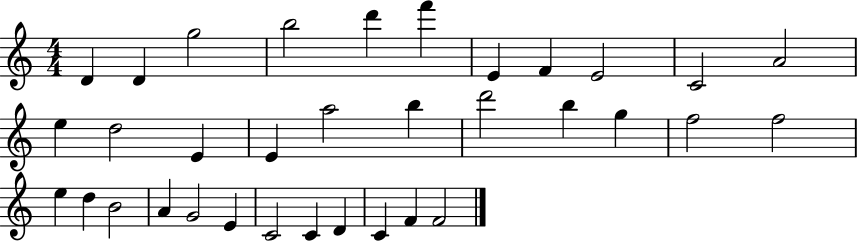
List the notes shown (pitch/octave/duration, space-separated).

D4/q D4/q G5/h B5/h D6/q F6/q E4/q F4/q E4/h C4/h A4/h E5/q D5/h E4/q E4/q A5/h B5/q D6/h B5/q G5/q F5/h F5/h E5/q D5/q B4/h A4/q G4/h E4/q C4/h C4/q D4/q C4/q F4/q F4/h